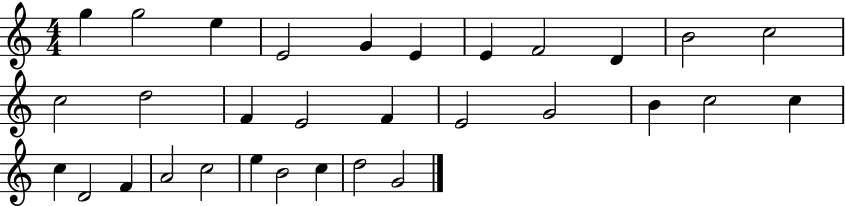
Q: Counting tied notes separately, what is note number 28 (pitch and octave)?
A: B4